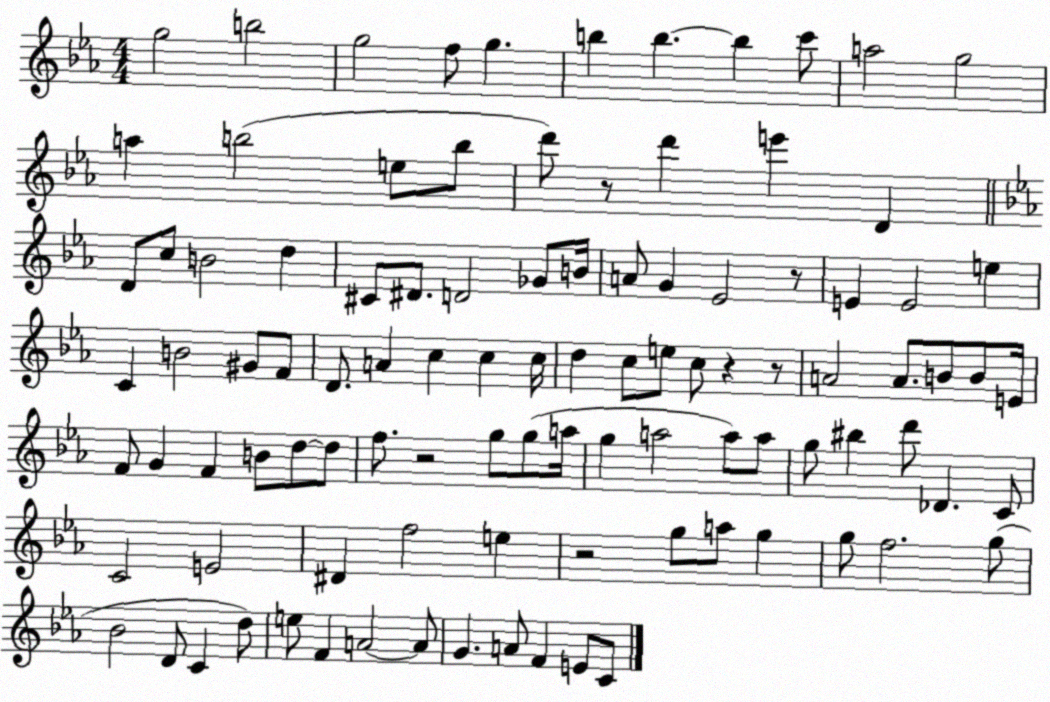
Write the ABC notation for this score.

X:1
T:
M:4/4
L:1/8
K:Eb
g4 =b4 | g4 f g3 | =b2 =b3- =b2 c' | =a4 g4 |
=a2 (=b4 =e =b | d') z d'2 =e'2 D2 ||
K:Eb
D c =B4 d2 | ^C ^D3/2 =D4 _G =B/2 | =A G2 E4 z | =E2 =E4 =e2 |
C2 =B4 ^G F | D3/2 =A2 c2 c2 c/2 | d2 c =e c z2 z | =A4 =A3/2 =B =B =E/2 |
F G2 F2 =B d- d | f3/2 z4 g (g =a/2 | g2 =a4 =a) =a | g ^b2 d' _D3 C |
C4 =E4 | ^D2 f4 =e2 | z4 g =a g2 | g f6 (g |
B4 D C2 d) | =e F2 =A4- =A | G3 =A F2 =E C |]